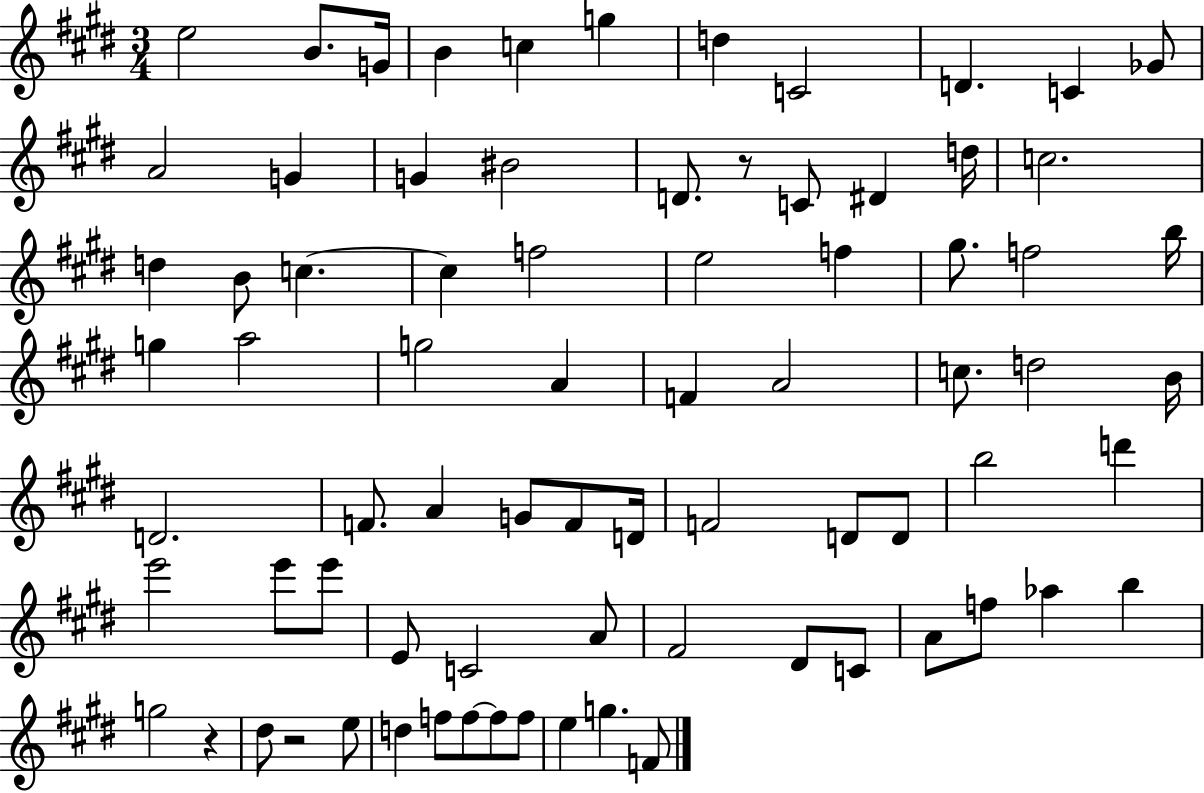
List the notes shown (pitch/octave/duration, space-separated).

E5/h B4/e. G4/s B4/q C5/q G5/q D5/q C4/h D4/q. C4/q Gb4/e A4/h G4/q G4/q B#4/h D4/e. R/e C4/e D#4/q D5/s C5/h. D5/q B4/e C5/q. C5/q F5/h E5/h F5/q G#5/e. F5/h B5/s G5/q A5/h G5/h A4/q F4/q A4/h C5/e. D5/h B4/s D4/h. F4/e. A4/q G4/e F4/e D4/s F4/h D4/e D4/e B5/h D6/q E6/h E6/e E6/e E4/e C4/h A4/e F#4/h D#4/e C4/e A4/e F5/e Ab5/q B5/q G5/h R/q D#5/e R/h E5/e D5/q F5/e F5/e F5/e F5/e E5/q G5/q. F4/e